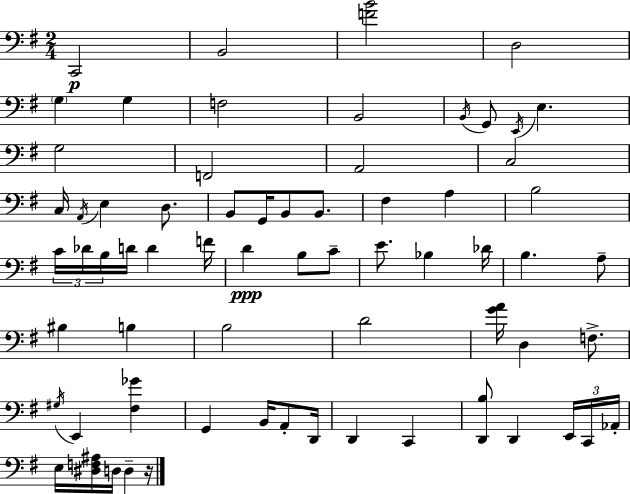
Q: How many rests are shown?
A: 1